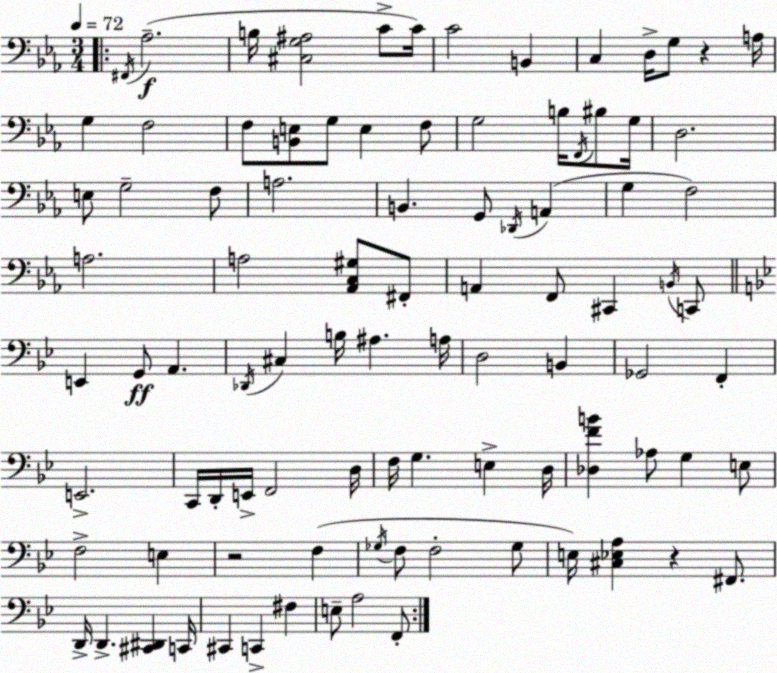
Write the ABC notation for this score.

X:1
T:
M:3/4
L:1/8
Q:1/4=72
K:Cm clef=bass
|: {/^F,,/2} (!f!!tenuto!A,6 | =B,/2 [^C,G,^A,]4 !accent!=C =C/2) | C4 =B,,2 | C,2 !accent!D,/2 G, z2 =A,/2 |
G,2 F,4 | F, [=B,,=E,] G, =E,2 F, | G,4 =B,/2 {/F,,/2} ^B, G,/2 | D,6 |
=E, !tenuto!G,4 F, | =A,6 | =B,,3 G,, {/_D,,/2} (=A,,2 | G,2 F,4) |
=A,6 | =A,4 [_A,,C,^G,] .^F,, | =A,,2 F,, ^C,,2 {/=B,,/2} =C,, ||
K:Bb clef=bass
=E,,2 !ff!G,, A,,3 | {/_D,,/2} ^C,2 =B,/2 ^A,3 =A,/2 | D,4 =B,,2 | _G,,4 .F,,2 |
!accent!=E,,6 | C,,/2 .D,,/2 !accent!=E,,/2 F,,4 D,/2 | F,/2 G,3 !accent!=E,2 D,/2 | [_D,F=B]2 _A, G,2 =E, |
!accent!F,4 =E,2 | z4 (F,2 | {/_G,/2} F, .F,4 _G, | =E,/2) [^C,_E,A,]2 z2 ^F,,3/2 |
!accent!D,,/2 !accent!D,,3 [^C,,^D,,]2 =C,,/2 | ^C,,2 !accent!=C,,2 ^F,2 | !tenuto!=E, A,4 .F,, :|